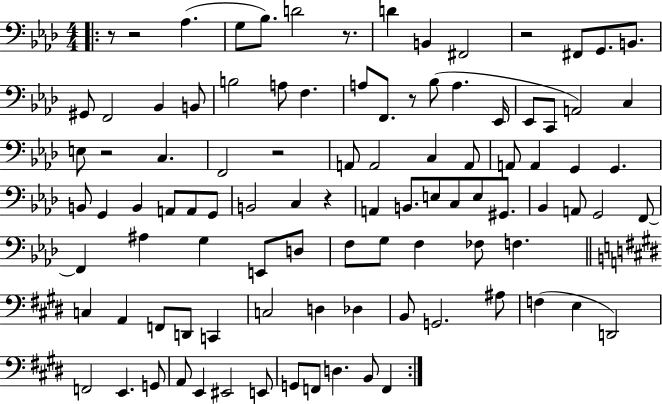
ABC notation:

X:1
T:
M:4/4
L:1/8
K:Ab clef=bass
|: z z4 (A,3 | G, B,3/2) =D4 z3/2 | =D2 =B,,2 ^F,,4 | z4 ^F,, G,,3/2 =B,,3/2 |
^G,, F,,4 B,,2 =B,, | =B,4 =A, F,3 | =A, F,,3/2 z (B, =A,3 E,,/2 | E,, C,, =A,,4) C,2 |
=E, z4 C,3 | F,,4 z4 | =A,, =A,,4 C,2 =A,, | =A,, =A,,2 G,,2 G,,3 |
=B,, G,,2 =B,,2 =A,, =A,, G,, | =B,,4 C,2 z2 | =A,,2 =B,,3/2 =E, C, =E, ^G,,3/2 | B,,2 =A,, G,,4 F,,- |
F,,2 ^A,2 G,2 =E,, =D, | F, G, F,2 _F, =F,3 ||
K:E clef=bass
=C,2 A,,2 =F,, =D,, =C,,2 | =C,4 =D,2 _D,2 | B,, =G,,6 ^A, | (=F,2 E,2 =D,,4) |
=F,,4 E,,3 =G,, | A,, E,,2 ^E,,4 =E,, | =G,, =F,, =D,3 B,, =F,,2 :|